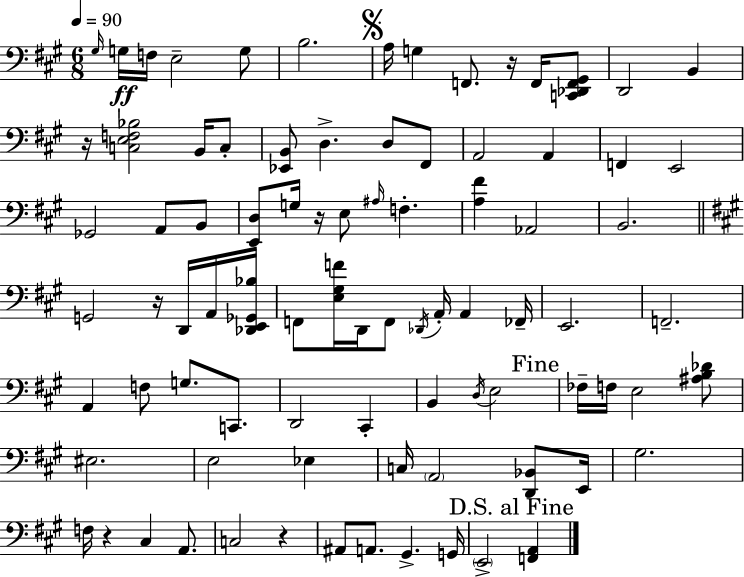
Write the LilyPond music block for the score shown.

{
  \clef bass
  \numericTimeSignature
  \time 6/8
  \key a \major
  \tempo 4 = 90
  \grace { gis16 }\ff g16 f16 e2-- g8 | b2. | \mark \markup { \musicglyph "scripts.segno" } a16 g4 f,8. r16 f,16 <c, des, f, gis,>8 | d,2 b,4 | \break r16 <c e f bes>2 b,16 c8-. | <ees, b,>8 d4.-> d8 fis,8 | a,2 a,4 | f,4 e,2 | \break ges,2 a,8 b,8 | <e, d>8 g16 r16 e8 \grace { ais16 } f4.-. | <a fis'>4 aes,2 | b,2. | \break \bar "||" \break \key a \major g,2 r16 d,16 a,16 <des, e, ges, bes>16 | f,8 <e gis f'>16 d,16 f,8 \acciaccatura { des,16 } a,16-. a,4 fes,16-- | e,2. | f,2.-- | \break a,4 f8 g8. c,8. | d,2 cis,4-. | b,4 \acciaccatura { d16 } e2 | \once \override Score.RehearsalMark.break-visibility = #begin-of-line-invisible \once \override Score.RehearsalMark.self-alignment-X = #RIGHT \mark "Fine" fes16-- f16 e2 <ais b des'>8 | \break eis2. | e2 ees4 | c16 \parenthesize a,2 <d, bes,>8 e,16 | gis2. | \break f16 r4 cis4 a,8. | c2 r4 | ais,8 a,8. gis,4.-> g,16 | \parenthesize e,2-> <f, a,>4 | \break \once \override Score.RehearsalMark.break-visibility = #begin-of-line-invisible \once \override Score.RehearsalMark.self-alignment-X = #RIGHT \mark "D.S. al Fine" \bar "|."
}